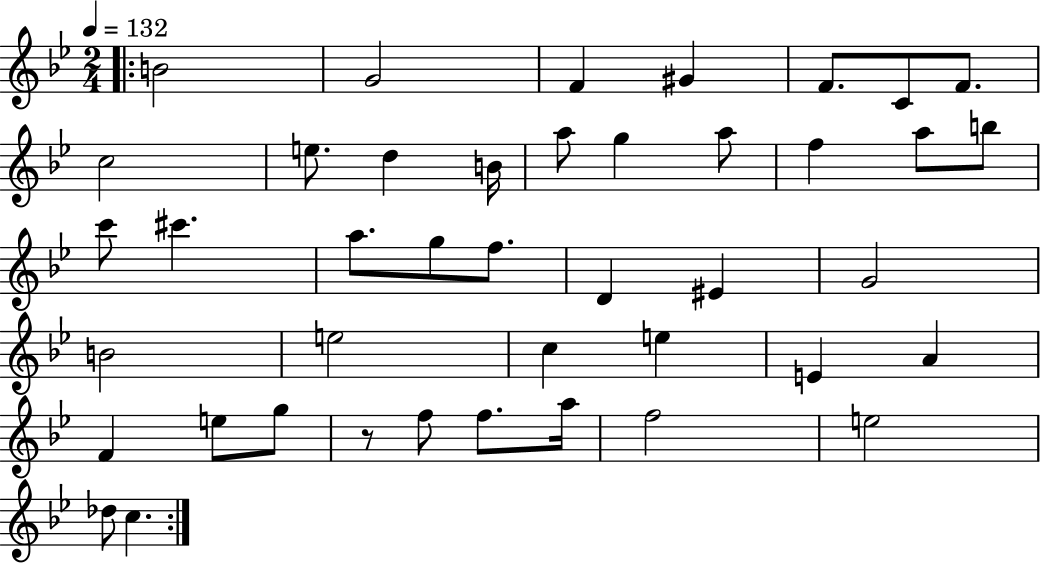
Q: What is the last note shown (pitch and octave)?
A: C5